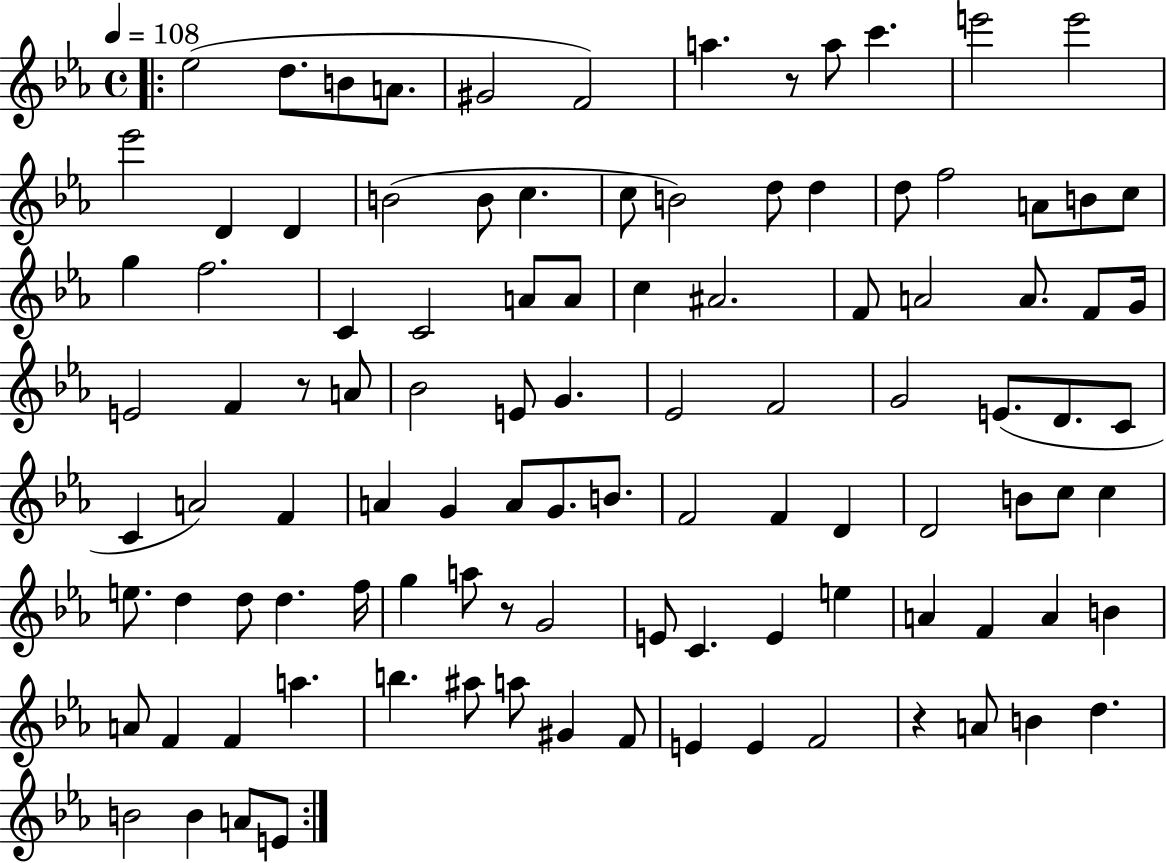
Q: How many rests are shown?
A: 4